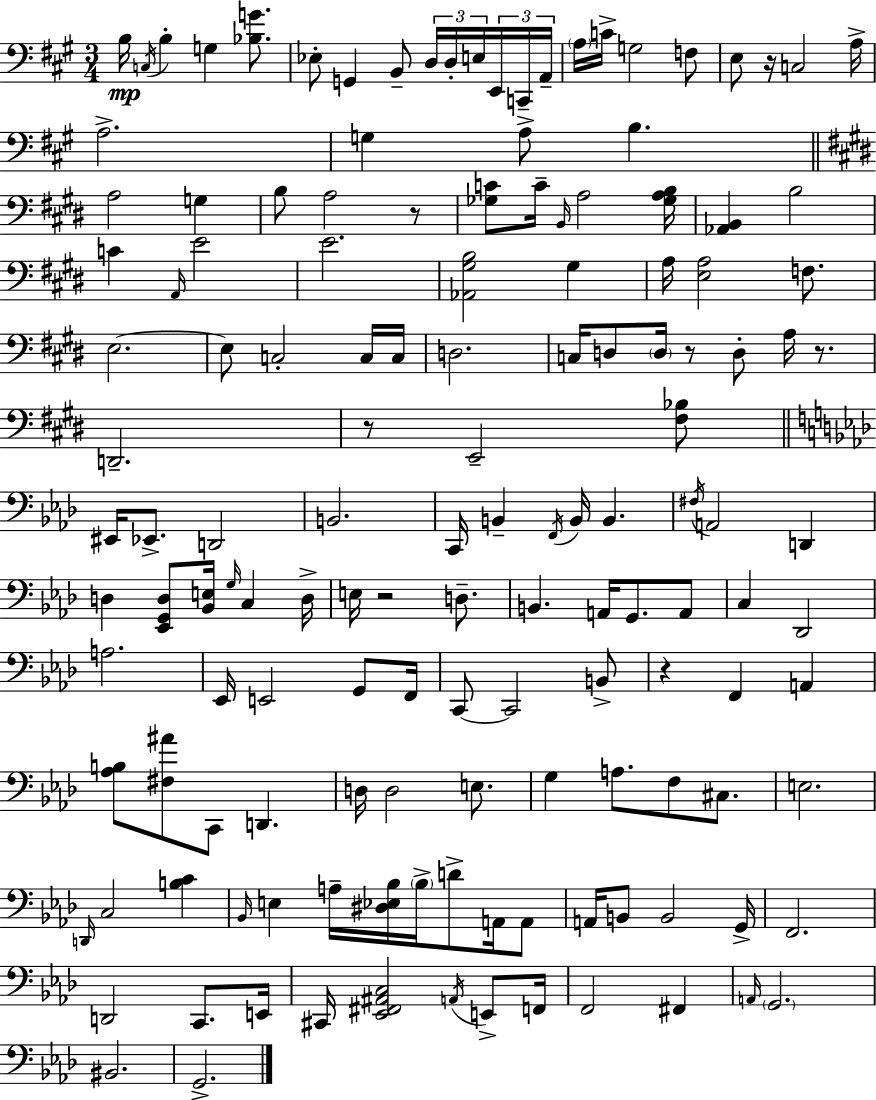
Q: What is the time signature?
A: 3/4